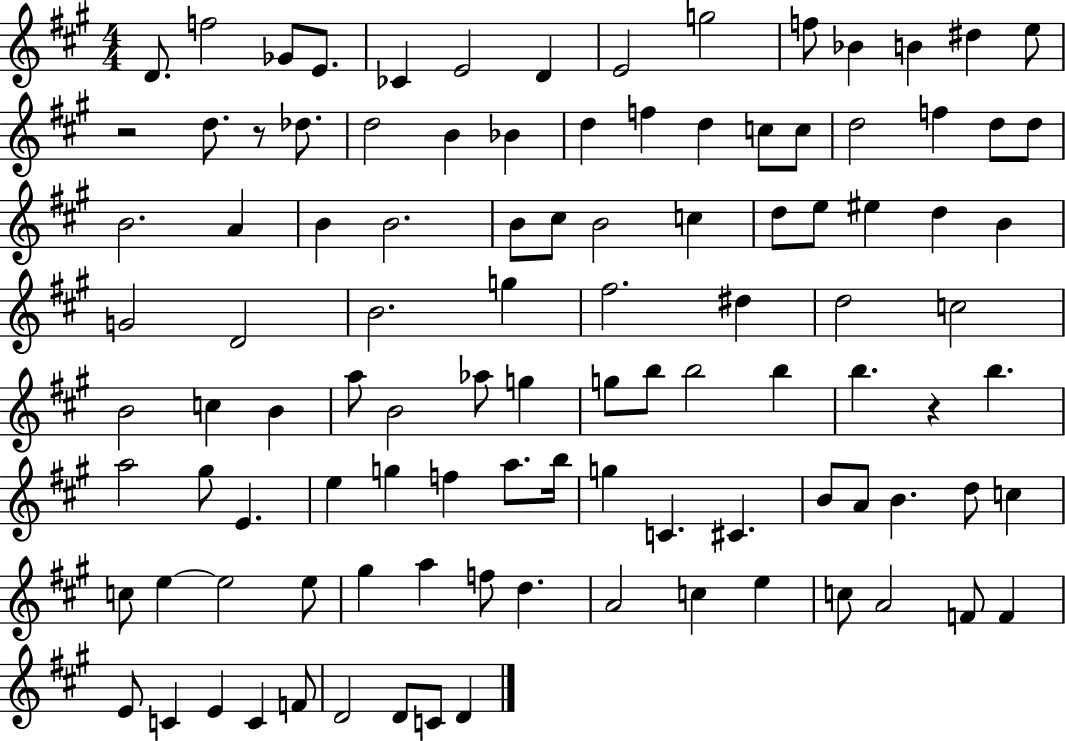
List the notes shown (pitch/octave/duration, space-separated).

D4/e. F5/h Gb4/e E4/e. Cb4/q E4/h D4/q E4/h G5/h F5/e Bb4/q B4/q D#5/q E5/e R/h D5/e. R/e Db5/e. D5/h B4/q Bb4/q D5/q F5/q D5/q C5/e C5/e D5/h F5/q D5/e D5/e B4/h. A4/q B4/q B4/h. B4/e C#5/e B4/h C5/q D5/e E5/e E#5/q D5/q B4/q G4/h D4/h B4/h. G5/q F#5/h. D#5/q D5/h C5/h B4/h C5/q B4/q A5/e B4/h Ab5/e G5/q G5/e B5/e B5/h B5/q B5/q. R/q B5/q. A5/h G#5/e E4/q. E5/q G5/q F5/q A5/e. B5/s G5/q C4/q. C#4/q. B4/e A4/e B4/q. D5/e C5/q C5/e E5/q E5/h E5/e G#5/q A5/q F5/e D5/q. A4/h C5/q E5/q C5/e A4/h F4/e F4/q E4/e C4/q E4/q C4/q F4/e D4/h D4/e C4/e D4/q